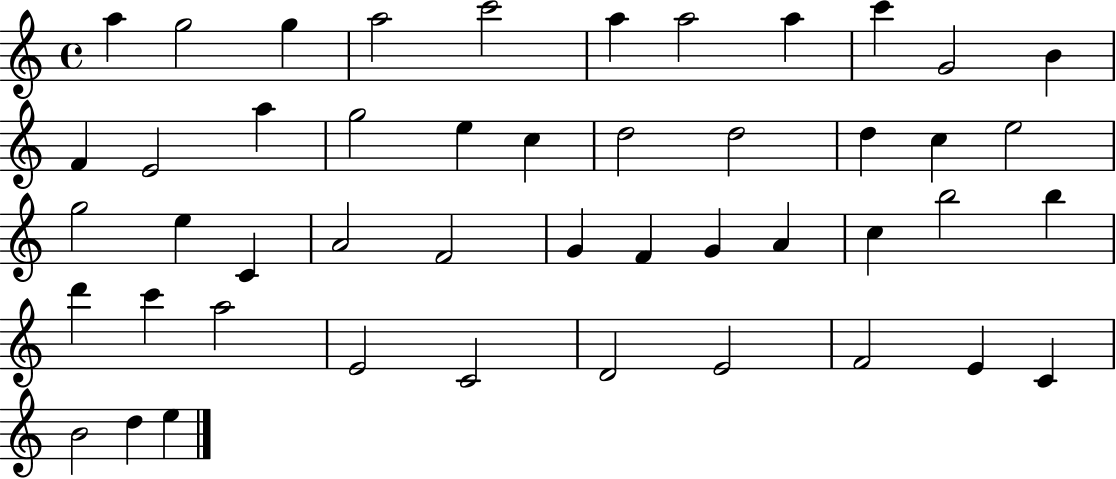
{
  \clef treble
  \time 4/4
  \defaultTimeSignature
  \key c \major
  a''4 g''2 g''4 | a''2 c'''2 | a''4 a''2 a''4 | c'''4 g'2 b'4 | \break f'4 e'2 a''4 | g''2 e''4 c''4 | d''2 d''2 | d''4 c''4 e''2 | \break g''2 e''4 c'4 | a'2 f'2 | g'4 f'4 g'4 a'4 | c''4 b''2 b''4 | \break d'''4 c'''4 a''2 | e'2 c'2 | d'2 e'2 | f'2 e'4 c'4 | \break b'2 d''4 e''4 | \bar "|."
}